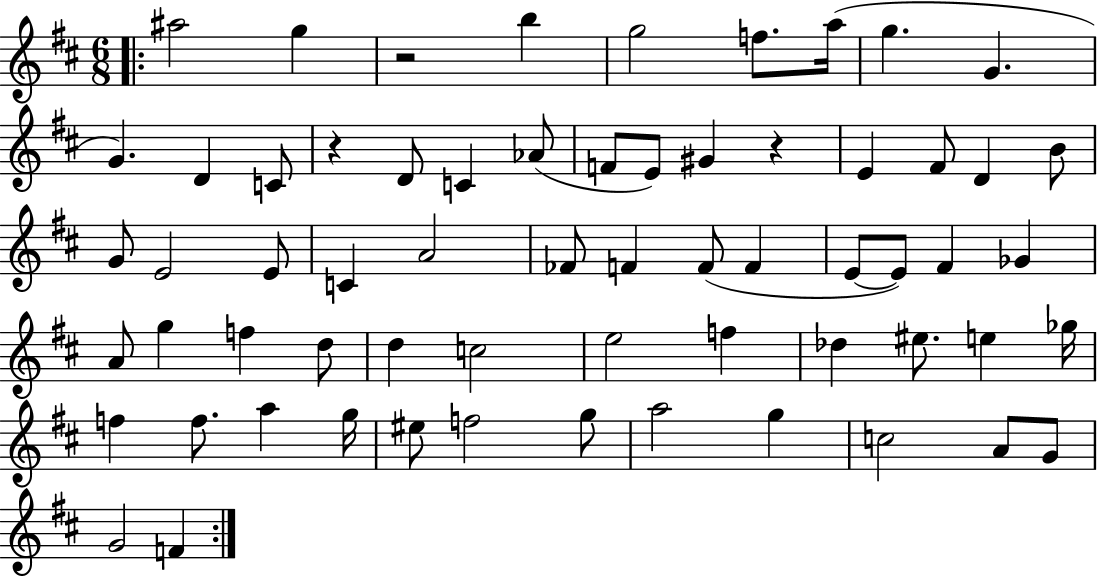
{
  \clef treble
  \numericTimeSignature
  \time 6/8
  \key d \major
  \repeat volta 2 { \bar ".|:" ais''2 g''4 | r2 b''4 | g''2 f''8. a''16( | g''4. g'4. | \break g'4.) d'4 c'8 | r4 d'8 c'4 aes'8( | f'8 e'8) gis'4 r4 | e'4 fis'8 d'4 b'8 | \break g'8 e'2 e'8 | c'4 a'2 | fes'8 f'4 f'8( f'4 | e'8~ e'8) fis'4 ges'4 | \break a'8 g''4 f''4 d''8 | d''4 c''2 | e''2 f''4 | des''4 eis''8. e''4 ges''16 | \break f''4 f''8. a''4 g''16 | eis''8 f''2 g''8 | a''2 g''4 | c''2 a'8 g'8 | \break g'2 f'4 | }
}